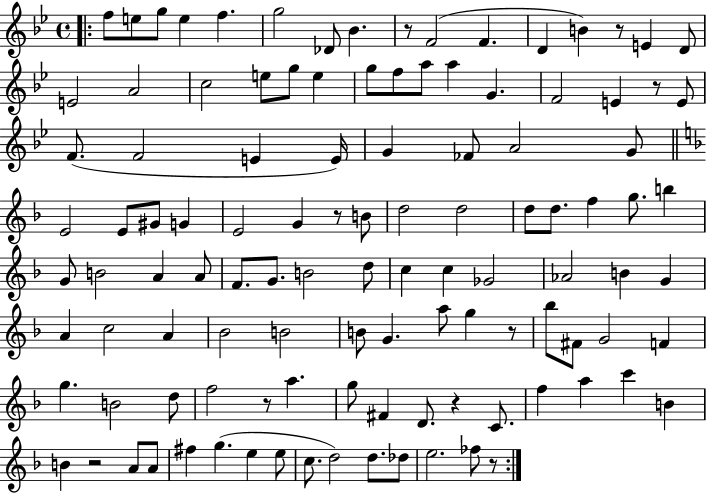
F5/e E5/e G5/e E5/q F5/q. G5/h Db4/e Bb4/q. R/e F4/h F4/q. D4/q B4/q R/e E4/q D4/e E4/h A4/h C5/h E5/e G5/e E5/q G5/e F5/e A5/e A5/q G4/q. F4/h E4/q R/e E4/e F4/e. F4/h E4/q E4/s G4/q Fb4/e A4/h G4/e E4/h E4/e G#4/e G4/q E4/h G4/q R/e B4/e D5/h D5/h D5/e D5/e. F5/q G5/e. B5/q G4/e B4/h A4/q A4/e F4/e. G4/e. B4/h D5/e C5/q C5/q Gb4/h Ab4/h B4/q G4/q A4/q C5/h A4/q Bb4/h B4/h B4/e G4/q. A5/e G5/q R/e Bb5/e F#4/e G4/h F4/q G5/q. B4/h D5/e F5/h R/e A5/q. G5/e F#4/q D4/e. R/q C4/e. F5/q A5/q C6/q B4/q B4/q R/h A4/e A4/e F#5/q G5/q. E5/q E5/e C5/e. D5/h D5/e. Db5/e E5/h. Fb5/e R/e